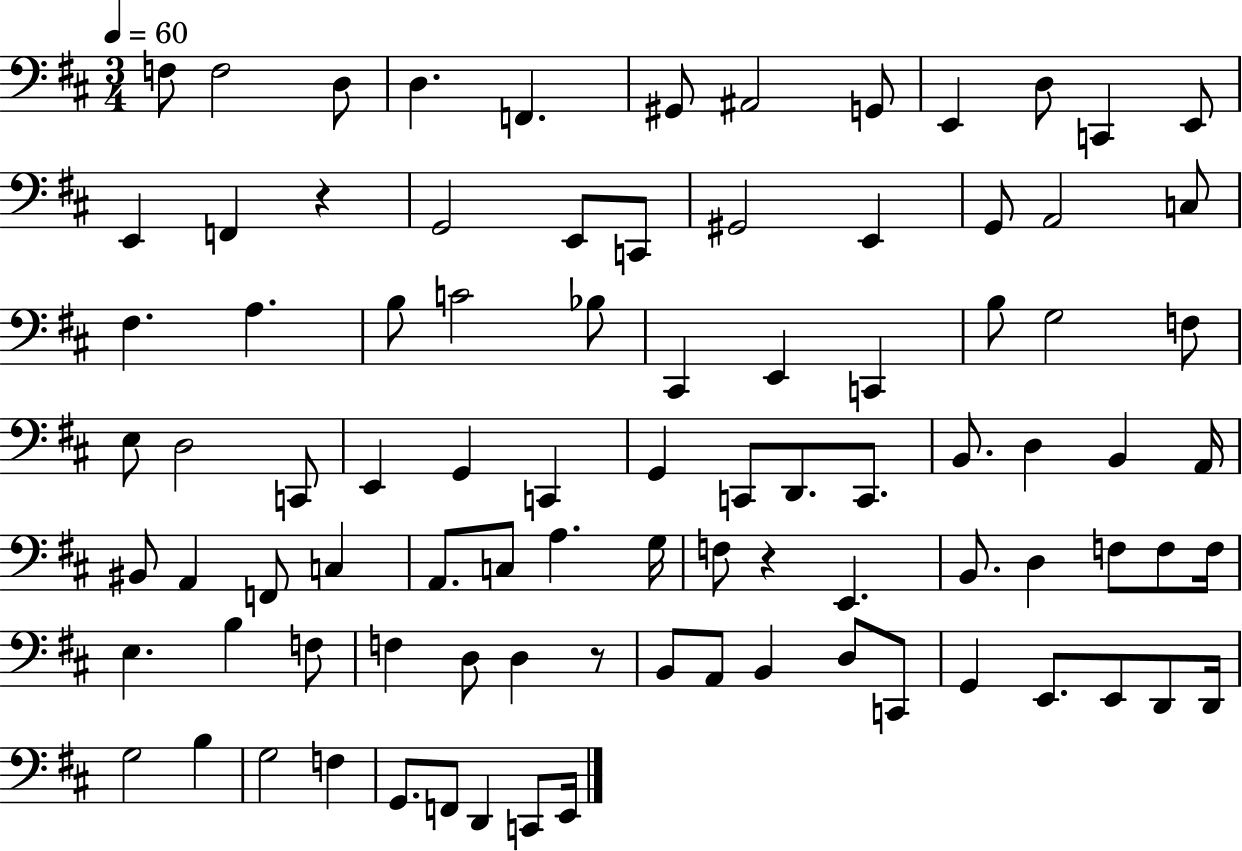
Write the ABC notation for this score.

X:1
T:
M:3/4
L:1/8
Q:1/4=60
K:D clef=bass
=F, =F,4 D, | D,3 =F,,3 | ^G,, ^A,,4 =G,, | E,,2 D, =C,,2 E,, |
E,,2 =F,,2 z2 | G,,4 E,, =C,, | ^G,,4 E,,2 | G,, A,,4 =C, |
F,3 A,3 | B, =C4 _B, | C,,2 E,,2 =C,,2 | B, G,4 =F, |
E, D,4 =C,, | E,,2 G,,2 =C,,2 | G,,2 =C,, D,,3/2 =C,,3/2 | B,,3/2 D,2 B,,2 A,,/2 |
^B,, A,,2 =F,, =C,2 | A,,3/2 =C, A,3 G,/2 | =F, z2 E,,3 | B,,3/2 D,2 =F, =F, =F,/2 |
E,3 B,2 =F, | =F,2 D, D,2 z | B,, A,, B,,2 D, =C,, | G,,2 E,,3/2 E,, D,, D,,/2 |
G,4 B,2 | G,4 =F,2 | G,,3/2 =F,, D,,2 =C,, E,,/2 |]